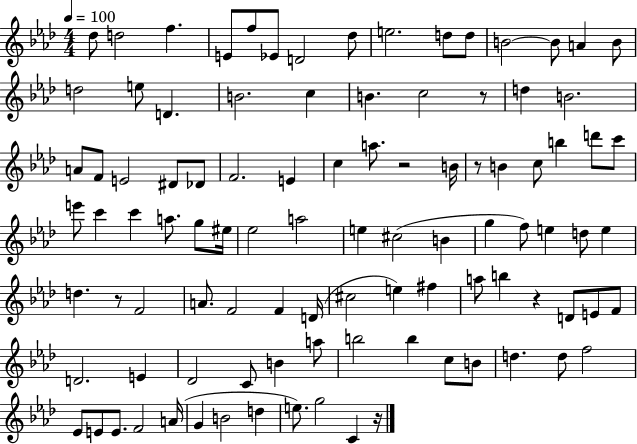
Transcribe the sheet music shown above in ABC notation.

X:1
T:
M:4/4
L:1/8
Q:1/4=100
K:Ab
d =d4 f3 | =E f _E =D4 _d | =e6 =d =d | =B4- =B =A2 =B |
=d4 =e =D3 | =B6 c2 | =B3 c4 z | =d2 =B6 |
=A F =E4 ^D _D | F6 =E2 | c2 =a3/2 z4 =B/2 | z =B2 c =b2 =d' c' |
=e' c'2 c'2 =a3/2 g ^e/2 | e4 =a4 | =e2 (^c4 =B2 | g2 f) =e2 =d =e2 |
=d3 z F4 | =A3/2 F4 F2 (=D/2 | ^c4 =e2) ^f2 | =a =b2 z2 =D =E F |
=D6 =E2 | D4 C =B2 =a | =b4 =b2 c =B | =d3 =d f4 |
E =E =E3/2 F4 (=A/2 | G2 =B4 =d2 | =e3/2) g4 C2 z/2 |]